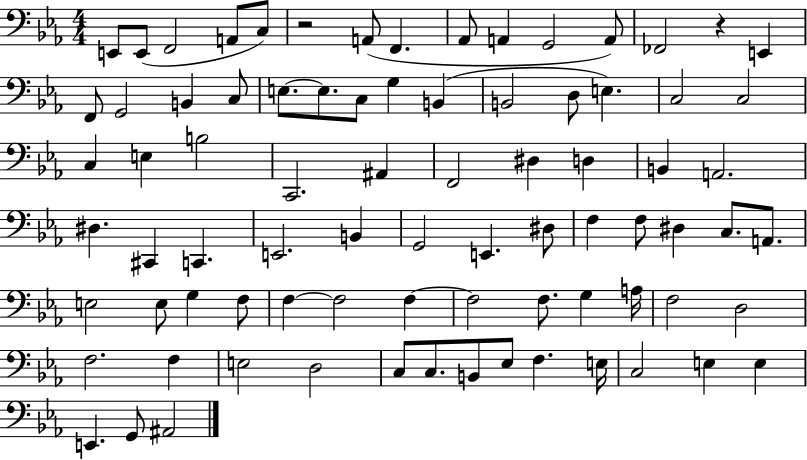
E2/e E2/e F2/h A2/e C3/e R/h A2/e F2/q. Ab2/e A2/q G2/h A2/e Fb2/h R/q E2/q F2/e G2/h B2/q C3/e E3/e. E3/e. C3/e G3/q B2/q B2/h D3/e E3/q. C3/h C3/h C3/q E3/q B3/h C2/h. A#2/q F2/h D#3/q D3/q B2/q A2/h. D#3/q. C#2/q C2/q. E2/h. B2/q G2/h E2/q. D#3/e F3/q F3/e D#3/q C3/e. A2/e. E3/h E3/e G3/q F3/e F3/q F3/h F3/q F3/h F3/e. G3/q A3/s F3/h D3/h F3/h. F3/q E3/h D3/h C3/e C3/e. B2/e Eb3/e F3/q. E3/s C3/h E3/q E3/q E2/q. G2/e A#2/h